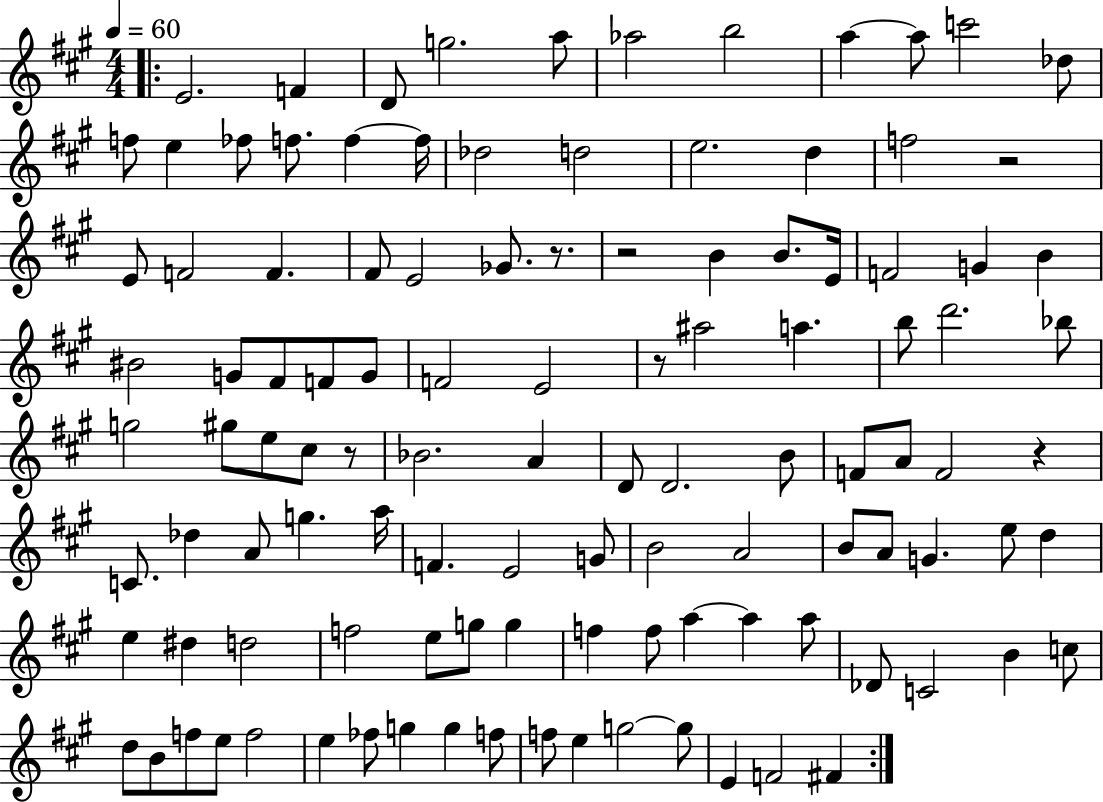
{
  \clef treble
  \numericTimeSignature
  \time 4/4
  \key a \major
  \tempo 4 = 60
  \repeat volta 2 { \bar ".|:" e'2. f'4 | d'8 g''2. a''8 | aes''2 b''2 | a''4~ a''8 c'''2 des''8 | \break f''8 e''4 fes''8 f''8. f''4~ f''16 | des''2 d''2 | e''2. d''4 | f''2 r2 | \break e'8 f'2 f'4. | fis'8 e'2 ges'8. r8. | r2 b'4 b'8. e'16 | f'2 g'4 b'4 | \break bis'2 g'8 fis'8 f'8 g'8 | f'2 e'2 | r8 ais''2 a''4. | b''8 d'''2. bes''8 | \break g''2 gis''8 e''8 cis''8 r8 | bes'2. a'4 | d'8 d'2. b'8 | f'8 a'8 f'2 r4 | \break c'8. des''4 a'8 g''4. a''16 | f'4. e'2 g'8 | b'2 a'2 | b'8 a'8 g'4. e''8 d''4 | \break e''4 dis''4 d''2 | f''2 e''8 g''8 g''4 | f''4 f''8 a''4~ a''4 a''8 | des'8 c'2 b'4 c''8 | \break d''8 b'8 f''8 e''8 f''2 | e''4 fes''8 g''4 g''4 f''8 | f''8 e''4 g''2~ g''8 | e'4 f'2 fis'4 | \break }
}